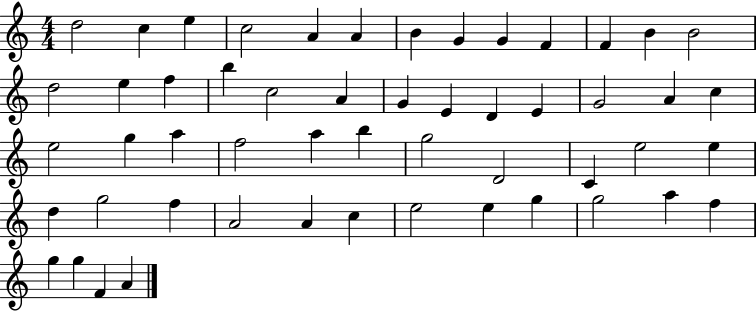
D5/h C5/q E5/q C5/h A4/q A4/q B4/q G4/q G4/q F4/q F4/q B4/q B4/h D5/h E5/q F5/q B5/q C5/h A4/q G4/q E4/q D4/q E4/q G4/h A4/q C5/q E5/h G5/q A5/q F5/h A5/q B5/q G5/h D4/h C4/q E5/h E5/q D5/q G5/h F5/q A4/h A4/q C5/q E5/h E5/q G5/q G5/h A5/q F5/q G5/q G5/q F4/q A4/q